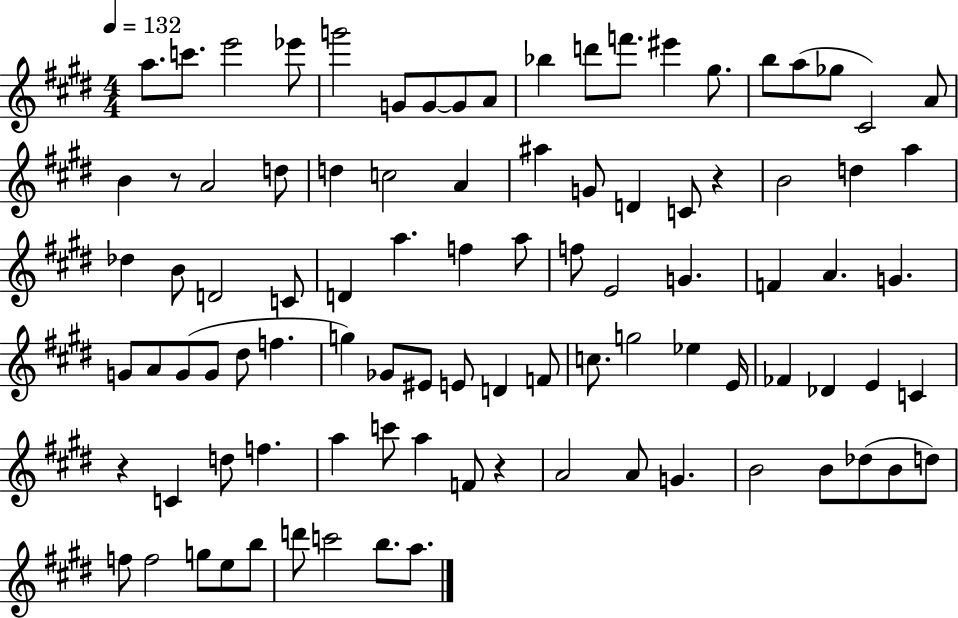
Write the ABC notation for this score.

X:1
T:
M:4/4
L:1/8
Q:1/4=132
K:E
a3/2 =c'3/2 e'4 _e' | =g'4 =G =G- =G A | _b2 =d' =f'3/2 ^e'2 g3/2 | b (a _g C4) A |
B2 z A4 =d | =d2 =c4 A2 | ^a2 =G =D2 =C z2 | B4 =d2 a2 |
_d2 B =D4 =C | =D2 a3 =f2 a | =f E4 =G3 | =F2 A3 =G3 |
=G A (=G =G d =f3 | =g2) _G ^E =E =D2 =F | =c3/2 =g4 _e2 =E/2 | _F2 _D2 E2 =C2 |
z2 =C2 =d =f3 | a2 =c' a2 =F z2 | A4 A =G3 | B4 B (_d B =d) |
=f =f4 =g e b | =d' =c'4 b3/2 a3/2 |]